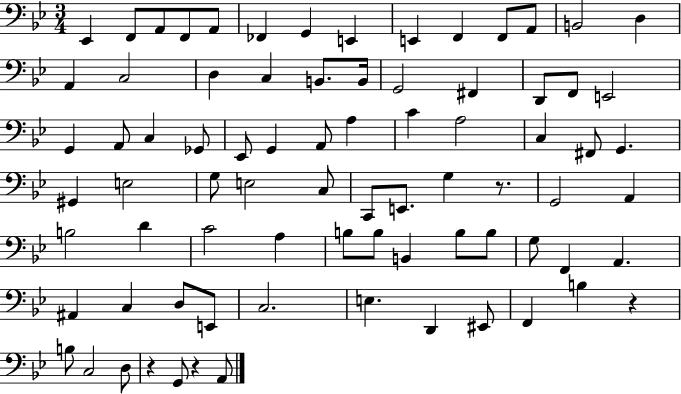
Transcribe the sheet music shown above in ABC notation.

X:1
T:
M:3/4
L:1/8
K:Bb clef=bass
E,,2 F,, A,, F,, A,, | _F,,2 G,,2 =E,,2 | =E,,2 F,,2 F,, A,, | =B,,4 D,2 |
A,,2 C,4 | D,2 C,2 =B,,3/2 =B,,/2 | G,,4 ^F,,2 | D,, F,, =E,,4 |
G,,2 A,, C,2 _G,, | E,, G,,2 A,, A,2 | C2 A,4 | C,2 ^F,, G,,3 |
^G,,2 =E,4 | G, =E,4 C, | C,, =E,,3/2 G,2 z3/2 | G,,4 A,,2 |
=B,4 D2 | C4 A,2 | =B, =B, =B,,2 =B, =B, | G, F,,2 A,,3 |
^A,,2 C,2 D, =E,, | C,6 | =E,3 D,,2 ^E,, | F,,2 =B,2 z2 |
=B, C,4 D, | z2 G,, z2 A,, |]